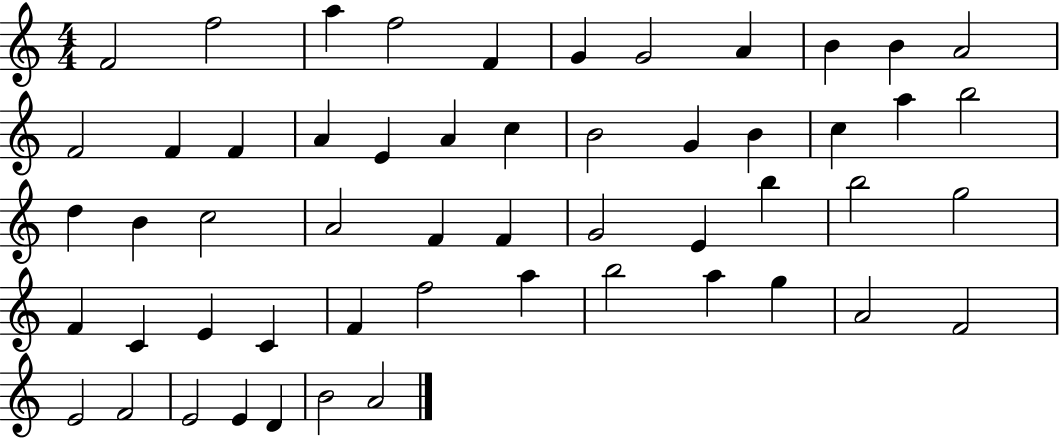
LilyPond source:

{
  \clef treble
  \numericTimeSignature
  \time 4/4
  \key c \major
  f'2 f''2 | a''4 f''2 f'4 | g'4 g'2 a'4 | b'4 b'4 a'2 | \break f'2 f'4 f'4 | a'4 e'4 a'4 c''4 | b'2 g'4 b'4 | c''4 a''4 b''2 | \break d''4 b'4 c''2 | a'2 f'4 f'4 | g'2 e'4 b''4 | b''2 g''2 | \break f'4 c'4 e'4 c'4 | f'4 f''2 a''4 | b''2 a''4 g''4 | a'2 f'2 | \break e'2 f'2 | e'2 e'4 d'4 | b'2 a'2 | \bar "|."
}